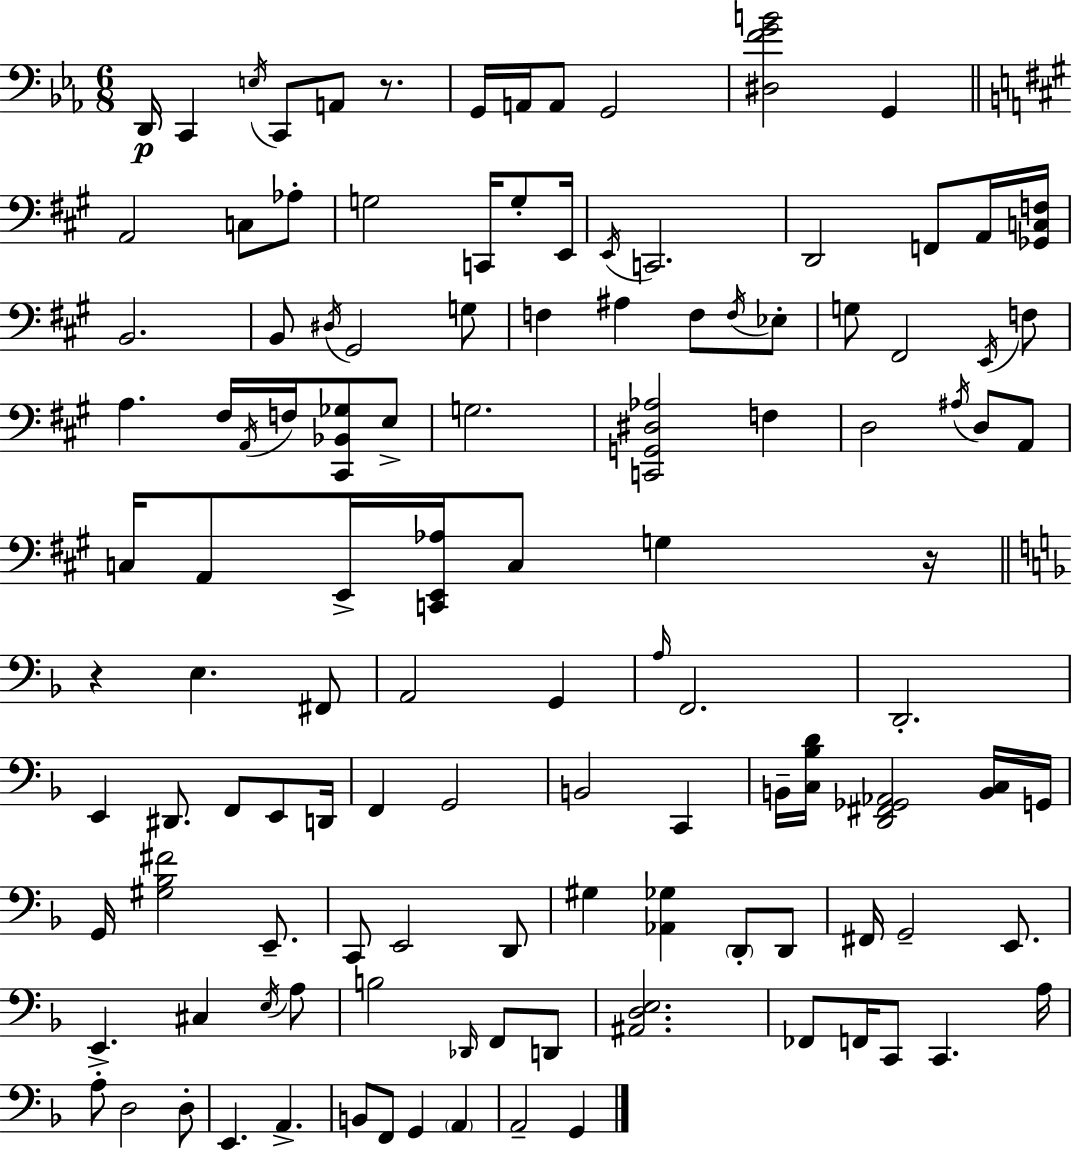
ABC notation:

X:1
T:
M:6/8
L:1/8
K:Cm clef=bass
!p!D,,/2 C,,2 {/=E,/2} C,, =A,, z3/2 | G,,/2 =A,,/2 =A,, G,,4 | [^D,FG=B]4 G,,2 ||
K:A clef=bass
A,,4 =C, ._A, | =G,4 =C,,/2 .=G, E,,/2 | {/E,,/2} =C,,6 | D,,4 =F,, A,,/2 [_G,,=C,=F,]/2 |
B,,6 | B,, {/^D,/2} G,,4 =G, | =F,2 ^A,2 =F, {/=F,/2} ._E, | =G, F,,4 {/E,,/2} =F, |
A,3 F,/2 {/A,,/2} =F,/2 [C,,_B,,_G,] !accent!E, | =G,6 | [=C,,=G,,^D,_A,]4 =F,2 | D,4 {/^A,/2} D, =A,, |
=C,/2 A,, !accent!E,,/2 [=C,,E,,_A,]/2 =C, =G,2 z/2 ||
K:F clef=bass
z2 E,3 ^F,, | A,,4 G,,2 | {A,/2} F,,6 | .D,,6 |
E,,2 ^D,,3/2 F,, E,, =D,,/2 | F,,2 G,,4 | =B,,4 C,,2 | !tenuto!=B,,/2 [C,_B,D]/2 [D,,^F,,_G,,_A,,]4 [=B,,C,]/2 =G,,/2 |
G,,/2 [^G,B,^F]4 !tenuto!E,,3/2 | C,, E,,4 D,, | ^G,2 [_A,,_G,]2 .D,, D,, | ^F,,/2 !tenuto!G,,4 E,,3/2 |
!accent!E,,3 ^C,2 {/E,/2} A, | =B,4 {_D,,/2} F,, =D,, | [^A,,D,E,]6 | _F,, =F,,/2 C,, C,,3 A,/2 |
.A, D,4 .D, | E,,3 !accent!A,,3 | =B,, F,, G,,2 A,,2 | !tenuto!A,,4 G,,2 |]